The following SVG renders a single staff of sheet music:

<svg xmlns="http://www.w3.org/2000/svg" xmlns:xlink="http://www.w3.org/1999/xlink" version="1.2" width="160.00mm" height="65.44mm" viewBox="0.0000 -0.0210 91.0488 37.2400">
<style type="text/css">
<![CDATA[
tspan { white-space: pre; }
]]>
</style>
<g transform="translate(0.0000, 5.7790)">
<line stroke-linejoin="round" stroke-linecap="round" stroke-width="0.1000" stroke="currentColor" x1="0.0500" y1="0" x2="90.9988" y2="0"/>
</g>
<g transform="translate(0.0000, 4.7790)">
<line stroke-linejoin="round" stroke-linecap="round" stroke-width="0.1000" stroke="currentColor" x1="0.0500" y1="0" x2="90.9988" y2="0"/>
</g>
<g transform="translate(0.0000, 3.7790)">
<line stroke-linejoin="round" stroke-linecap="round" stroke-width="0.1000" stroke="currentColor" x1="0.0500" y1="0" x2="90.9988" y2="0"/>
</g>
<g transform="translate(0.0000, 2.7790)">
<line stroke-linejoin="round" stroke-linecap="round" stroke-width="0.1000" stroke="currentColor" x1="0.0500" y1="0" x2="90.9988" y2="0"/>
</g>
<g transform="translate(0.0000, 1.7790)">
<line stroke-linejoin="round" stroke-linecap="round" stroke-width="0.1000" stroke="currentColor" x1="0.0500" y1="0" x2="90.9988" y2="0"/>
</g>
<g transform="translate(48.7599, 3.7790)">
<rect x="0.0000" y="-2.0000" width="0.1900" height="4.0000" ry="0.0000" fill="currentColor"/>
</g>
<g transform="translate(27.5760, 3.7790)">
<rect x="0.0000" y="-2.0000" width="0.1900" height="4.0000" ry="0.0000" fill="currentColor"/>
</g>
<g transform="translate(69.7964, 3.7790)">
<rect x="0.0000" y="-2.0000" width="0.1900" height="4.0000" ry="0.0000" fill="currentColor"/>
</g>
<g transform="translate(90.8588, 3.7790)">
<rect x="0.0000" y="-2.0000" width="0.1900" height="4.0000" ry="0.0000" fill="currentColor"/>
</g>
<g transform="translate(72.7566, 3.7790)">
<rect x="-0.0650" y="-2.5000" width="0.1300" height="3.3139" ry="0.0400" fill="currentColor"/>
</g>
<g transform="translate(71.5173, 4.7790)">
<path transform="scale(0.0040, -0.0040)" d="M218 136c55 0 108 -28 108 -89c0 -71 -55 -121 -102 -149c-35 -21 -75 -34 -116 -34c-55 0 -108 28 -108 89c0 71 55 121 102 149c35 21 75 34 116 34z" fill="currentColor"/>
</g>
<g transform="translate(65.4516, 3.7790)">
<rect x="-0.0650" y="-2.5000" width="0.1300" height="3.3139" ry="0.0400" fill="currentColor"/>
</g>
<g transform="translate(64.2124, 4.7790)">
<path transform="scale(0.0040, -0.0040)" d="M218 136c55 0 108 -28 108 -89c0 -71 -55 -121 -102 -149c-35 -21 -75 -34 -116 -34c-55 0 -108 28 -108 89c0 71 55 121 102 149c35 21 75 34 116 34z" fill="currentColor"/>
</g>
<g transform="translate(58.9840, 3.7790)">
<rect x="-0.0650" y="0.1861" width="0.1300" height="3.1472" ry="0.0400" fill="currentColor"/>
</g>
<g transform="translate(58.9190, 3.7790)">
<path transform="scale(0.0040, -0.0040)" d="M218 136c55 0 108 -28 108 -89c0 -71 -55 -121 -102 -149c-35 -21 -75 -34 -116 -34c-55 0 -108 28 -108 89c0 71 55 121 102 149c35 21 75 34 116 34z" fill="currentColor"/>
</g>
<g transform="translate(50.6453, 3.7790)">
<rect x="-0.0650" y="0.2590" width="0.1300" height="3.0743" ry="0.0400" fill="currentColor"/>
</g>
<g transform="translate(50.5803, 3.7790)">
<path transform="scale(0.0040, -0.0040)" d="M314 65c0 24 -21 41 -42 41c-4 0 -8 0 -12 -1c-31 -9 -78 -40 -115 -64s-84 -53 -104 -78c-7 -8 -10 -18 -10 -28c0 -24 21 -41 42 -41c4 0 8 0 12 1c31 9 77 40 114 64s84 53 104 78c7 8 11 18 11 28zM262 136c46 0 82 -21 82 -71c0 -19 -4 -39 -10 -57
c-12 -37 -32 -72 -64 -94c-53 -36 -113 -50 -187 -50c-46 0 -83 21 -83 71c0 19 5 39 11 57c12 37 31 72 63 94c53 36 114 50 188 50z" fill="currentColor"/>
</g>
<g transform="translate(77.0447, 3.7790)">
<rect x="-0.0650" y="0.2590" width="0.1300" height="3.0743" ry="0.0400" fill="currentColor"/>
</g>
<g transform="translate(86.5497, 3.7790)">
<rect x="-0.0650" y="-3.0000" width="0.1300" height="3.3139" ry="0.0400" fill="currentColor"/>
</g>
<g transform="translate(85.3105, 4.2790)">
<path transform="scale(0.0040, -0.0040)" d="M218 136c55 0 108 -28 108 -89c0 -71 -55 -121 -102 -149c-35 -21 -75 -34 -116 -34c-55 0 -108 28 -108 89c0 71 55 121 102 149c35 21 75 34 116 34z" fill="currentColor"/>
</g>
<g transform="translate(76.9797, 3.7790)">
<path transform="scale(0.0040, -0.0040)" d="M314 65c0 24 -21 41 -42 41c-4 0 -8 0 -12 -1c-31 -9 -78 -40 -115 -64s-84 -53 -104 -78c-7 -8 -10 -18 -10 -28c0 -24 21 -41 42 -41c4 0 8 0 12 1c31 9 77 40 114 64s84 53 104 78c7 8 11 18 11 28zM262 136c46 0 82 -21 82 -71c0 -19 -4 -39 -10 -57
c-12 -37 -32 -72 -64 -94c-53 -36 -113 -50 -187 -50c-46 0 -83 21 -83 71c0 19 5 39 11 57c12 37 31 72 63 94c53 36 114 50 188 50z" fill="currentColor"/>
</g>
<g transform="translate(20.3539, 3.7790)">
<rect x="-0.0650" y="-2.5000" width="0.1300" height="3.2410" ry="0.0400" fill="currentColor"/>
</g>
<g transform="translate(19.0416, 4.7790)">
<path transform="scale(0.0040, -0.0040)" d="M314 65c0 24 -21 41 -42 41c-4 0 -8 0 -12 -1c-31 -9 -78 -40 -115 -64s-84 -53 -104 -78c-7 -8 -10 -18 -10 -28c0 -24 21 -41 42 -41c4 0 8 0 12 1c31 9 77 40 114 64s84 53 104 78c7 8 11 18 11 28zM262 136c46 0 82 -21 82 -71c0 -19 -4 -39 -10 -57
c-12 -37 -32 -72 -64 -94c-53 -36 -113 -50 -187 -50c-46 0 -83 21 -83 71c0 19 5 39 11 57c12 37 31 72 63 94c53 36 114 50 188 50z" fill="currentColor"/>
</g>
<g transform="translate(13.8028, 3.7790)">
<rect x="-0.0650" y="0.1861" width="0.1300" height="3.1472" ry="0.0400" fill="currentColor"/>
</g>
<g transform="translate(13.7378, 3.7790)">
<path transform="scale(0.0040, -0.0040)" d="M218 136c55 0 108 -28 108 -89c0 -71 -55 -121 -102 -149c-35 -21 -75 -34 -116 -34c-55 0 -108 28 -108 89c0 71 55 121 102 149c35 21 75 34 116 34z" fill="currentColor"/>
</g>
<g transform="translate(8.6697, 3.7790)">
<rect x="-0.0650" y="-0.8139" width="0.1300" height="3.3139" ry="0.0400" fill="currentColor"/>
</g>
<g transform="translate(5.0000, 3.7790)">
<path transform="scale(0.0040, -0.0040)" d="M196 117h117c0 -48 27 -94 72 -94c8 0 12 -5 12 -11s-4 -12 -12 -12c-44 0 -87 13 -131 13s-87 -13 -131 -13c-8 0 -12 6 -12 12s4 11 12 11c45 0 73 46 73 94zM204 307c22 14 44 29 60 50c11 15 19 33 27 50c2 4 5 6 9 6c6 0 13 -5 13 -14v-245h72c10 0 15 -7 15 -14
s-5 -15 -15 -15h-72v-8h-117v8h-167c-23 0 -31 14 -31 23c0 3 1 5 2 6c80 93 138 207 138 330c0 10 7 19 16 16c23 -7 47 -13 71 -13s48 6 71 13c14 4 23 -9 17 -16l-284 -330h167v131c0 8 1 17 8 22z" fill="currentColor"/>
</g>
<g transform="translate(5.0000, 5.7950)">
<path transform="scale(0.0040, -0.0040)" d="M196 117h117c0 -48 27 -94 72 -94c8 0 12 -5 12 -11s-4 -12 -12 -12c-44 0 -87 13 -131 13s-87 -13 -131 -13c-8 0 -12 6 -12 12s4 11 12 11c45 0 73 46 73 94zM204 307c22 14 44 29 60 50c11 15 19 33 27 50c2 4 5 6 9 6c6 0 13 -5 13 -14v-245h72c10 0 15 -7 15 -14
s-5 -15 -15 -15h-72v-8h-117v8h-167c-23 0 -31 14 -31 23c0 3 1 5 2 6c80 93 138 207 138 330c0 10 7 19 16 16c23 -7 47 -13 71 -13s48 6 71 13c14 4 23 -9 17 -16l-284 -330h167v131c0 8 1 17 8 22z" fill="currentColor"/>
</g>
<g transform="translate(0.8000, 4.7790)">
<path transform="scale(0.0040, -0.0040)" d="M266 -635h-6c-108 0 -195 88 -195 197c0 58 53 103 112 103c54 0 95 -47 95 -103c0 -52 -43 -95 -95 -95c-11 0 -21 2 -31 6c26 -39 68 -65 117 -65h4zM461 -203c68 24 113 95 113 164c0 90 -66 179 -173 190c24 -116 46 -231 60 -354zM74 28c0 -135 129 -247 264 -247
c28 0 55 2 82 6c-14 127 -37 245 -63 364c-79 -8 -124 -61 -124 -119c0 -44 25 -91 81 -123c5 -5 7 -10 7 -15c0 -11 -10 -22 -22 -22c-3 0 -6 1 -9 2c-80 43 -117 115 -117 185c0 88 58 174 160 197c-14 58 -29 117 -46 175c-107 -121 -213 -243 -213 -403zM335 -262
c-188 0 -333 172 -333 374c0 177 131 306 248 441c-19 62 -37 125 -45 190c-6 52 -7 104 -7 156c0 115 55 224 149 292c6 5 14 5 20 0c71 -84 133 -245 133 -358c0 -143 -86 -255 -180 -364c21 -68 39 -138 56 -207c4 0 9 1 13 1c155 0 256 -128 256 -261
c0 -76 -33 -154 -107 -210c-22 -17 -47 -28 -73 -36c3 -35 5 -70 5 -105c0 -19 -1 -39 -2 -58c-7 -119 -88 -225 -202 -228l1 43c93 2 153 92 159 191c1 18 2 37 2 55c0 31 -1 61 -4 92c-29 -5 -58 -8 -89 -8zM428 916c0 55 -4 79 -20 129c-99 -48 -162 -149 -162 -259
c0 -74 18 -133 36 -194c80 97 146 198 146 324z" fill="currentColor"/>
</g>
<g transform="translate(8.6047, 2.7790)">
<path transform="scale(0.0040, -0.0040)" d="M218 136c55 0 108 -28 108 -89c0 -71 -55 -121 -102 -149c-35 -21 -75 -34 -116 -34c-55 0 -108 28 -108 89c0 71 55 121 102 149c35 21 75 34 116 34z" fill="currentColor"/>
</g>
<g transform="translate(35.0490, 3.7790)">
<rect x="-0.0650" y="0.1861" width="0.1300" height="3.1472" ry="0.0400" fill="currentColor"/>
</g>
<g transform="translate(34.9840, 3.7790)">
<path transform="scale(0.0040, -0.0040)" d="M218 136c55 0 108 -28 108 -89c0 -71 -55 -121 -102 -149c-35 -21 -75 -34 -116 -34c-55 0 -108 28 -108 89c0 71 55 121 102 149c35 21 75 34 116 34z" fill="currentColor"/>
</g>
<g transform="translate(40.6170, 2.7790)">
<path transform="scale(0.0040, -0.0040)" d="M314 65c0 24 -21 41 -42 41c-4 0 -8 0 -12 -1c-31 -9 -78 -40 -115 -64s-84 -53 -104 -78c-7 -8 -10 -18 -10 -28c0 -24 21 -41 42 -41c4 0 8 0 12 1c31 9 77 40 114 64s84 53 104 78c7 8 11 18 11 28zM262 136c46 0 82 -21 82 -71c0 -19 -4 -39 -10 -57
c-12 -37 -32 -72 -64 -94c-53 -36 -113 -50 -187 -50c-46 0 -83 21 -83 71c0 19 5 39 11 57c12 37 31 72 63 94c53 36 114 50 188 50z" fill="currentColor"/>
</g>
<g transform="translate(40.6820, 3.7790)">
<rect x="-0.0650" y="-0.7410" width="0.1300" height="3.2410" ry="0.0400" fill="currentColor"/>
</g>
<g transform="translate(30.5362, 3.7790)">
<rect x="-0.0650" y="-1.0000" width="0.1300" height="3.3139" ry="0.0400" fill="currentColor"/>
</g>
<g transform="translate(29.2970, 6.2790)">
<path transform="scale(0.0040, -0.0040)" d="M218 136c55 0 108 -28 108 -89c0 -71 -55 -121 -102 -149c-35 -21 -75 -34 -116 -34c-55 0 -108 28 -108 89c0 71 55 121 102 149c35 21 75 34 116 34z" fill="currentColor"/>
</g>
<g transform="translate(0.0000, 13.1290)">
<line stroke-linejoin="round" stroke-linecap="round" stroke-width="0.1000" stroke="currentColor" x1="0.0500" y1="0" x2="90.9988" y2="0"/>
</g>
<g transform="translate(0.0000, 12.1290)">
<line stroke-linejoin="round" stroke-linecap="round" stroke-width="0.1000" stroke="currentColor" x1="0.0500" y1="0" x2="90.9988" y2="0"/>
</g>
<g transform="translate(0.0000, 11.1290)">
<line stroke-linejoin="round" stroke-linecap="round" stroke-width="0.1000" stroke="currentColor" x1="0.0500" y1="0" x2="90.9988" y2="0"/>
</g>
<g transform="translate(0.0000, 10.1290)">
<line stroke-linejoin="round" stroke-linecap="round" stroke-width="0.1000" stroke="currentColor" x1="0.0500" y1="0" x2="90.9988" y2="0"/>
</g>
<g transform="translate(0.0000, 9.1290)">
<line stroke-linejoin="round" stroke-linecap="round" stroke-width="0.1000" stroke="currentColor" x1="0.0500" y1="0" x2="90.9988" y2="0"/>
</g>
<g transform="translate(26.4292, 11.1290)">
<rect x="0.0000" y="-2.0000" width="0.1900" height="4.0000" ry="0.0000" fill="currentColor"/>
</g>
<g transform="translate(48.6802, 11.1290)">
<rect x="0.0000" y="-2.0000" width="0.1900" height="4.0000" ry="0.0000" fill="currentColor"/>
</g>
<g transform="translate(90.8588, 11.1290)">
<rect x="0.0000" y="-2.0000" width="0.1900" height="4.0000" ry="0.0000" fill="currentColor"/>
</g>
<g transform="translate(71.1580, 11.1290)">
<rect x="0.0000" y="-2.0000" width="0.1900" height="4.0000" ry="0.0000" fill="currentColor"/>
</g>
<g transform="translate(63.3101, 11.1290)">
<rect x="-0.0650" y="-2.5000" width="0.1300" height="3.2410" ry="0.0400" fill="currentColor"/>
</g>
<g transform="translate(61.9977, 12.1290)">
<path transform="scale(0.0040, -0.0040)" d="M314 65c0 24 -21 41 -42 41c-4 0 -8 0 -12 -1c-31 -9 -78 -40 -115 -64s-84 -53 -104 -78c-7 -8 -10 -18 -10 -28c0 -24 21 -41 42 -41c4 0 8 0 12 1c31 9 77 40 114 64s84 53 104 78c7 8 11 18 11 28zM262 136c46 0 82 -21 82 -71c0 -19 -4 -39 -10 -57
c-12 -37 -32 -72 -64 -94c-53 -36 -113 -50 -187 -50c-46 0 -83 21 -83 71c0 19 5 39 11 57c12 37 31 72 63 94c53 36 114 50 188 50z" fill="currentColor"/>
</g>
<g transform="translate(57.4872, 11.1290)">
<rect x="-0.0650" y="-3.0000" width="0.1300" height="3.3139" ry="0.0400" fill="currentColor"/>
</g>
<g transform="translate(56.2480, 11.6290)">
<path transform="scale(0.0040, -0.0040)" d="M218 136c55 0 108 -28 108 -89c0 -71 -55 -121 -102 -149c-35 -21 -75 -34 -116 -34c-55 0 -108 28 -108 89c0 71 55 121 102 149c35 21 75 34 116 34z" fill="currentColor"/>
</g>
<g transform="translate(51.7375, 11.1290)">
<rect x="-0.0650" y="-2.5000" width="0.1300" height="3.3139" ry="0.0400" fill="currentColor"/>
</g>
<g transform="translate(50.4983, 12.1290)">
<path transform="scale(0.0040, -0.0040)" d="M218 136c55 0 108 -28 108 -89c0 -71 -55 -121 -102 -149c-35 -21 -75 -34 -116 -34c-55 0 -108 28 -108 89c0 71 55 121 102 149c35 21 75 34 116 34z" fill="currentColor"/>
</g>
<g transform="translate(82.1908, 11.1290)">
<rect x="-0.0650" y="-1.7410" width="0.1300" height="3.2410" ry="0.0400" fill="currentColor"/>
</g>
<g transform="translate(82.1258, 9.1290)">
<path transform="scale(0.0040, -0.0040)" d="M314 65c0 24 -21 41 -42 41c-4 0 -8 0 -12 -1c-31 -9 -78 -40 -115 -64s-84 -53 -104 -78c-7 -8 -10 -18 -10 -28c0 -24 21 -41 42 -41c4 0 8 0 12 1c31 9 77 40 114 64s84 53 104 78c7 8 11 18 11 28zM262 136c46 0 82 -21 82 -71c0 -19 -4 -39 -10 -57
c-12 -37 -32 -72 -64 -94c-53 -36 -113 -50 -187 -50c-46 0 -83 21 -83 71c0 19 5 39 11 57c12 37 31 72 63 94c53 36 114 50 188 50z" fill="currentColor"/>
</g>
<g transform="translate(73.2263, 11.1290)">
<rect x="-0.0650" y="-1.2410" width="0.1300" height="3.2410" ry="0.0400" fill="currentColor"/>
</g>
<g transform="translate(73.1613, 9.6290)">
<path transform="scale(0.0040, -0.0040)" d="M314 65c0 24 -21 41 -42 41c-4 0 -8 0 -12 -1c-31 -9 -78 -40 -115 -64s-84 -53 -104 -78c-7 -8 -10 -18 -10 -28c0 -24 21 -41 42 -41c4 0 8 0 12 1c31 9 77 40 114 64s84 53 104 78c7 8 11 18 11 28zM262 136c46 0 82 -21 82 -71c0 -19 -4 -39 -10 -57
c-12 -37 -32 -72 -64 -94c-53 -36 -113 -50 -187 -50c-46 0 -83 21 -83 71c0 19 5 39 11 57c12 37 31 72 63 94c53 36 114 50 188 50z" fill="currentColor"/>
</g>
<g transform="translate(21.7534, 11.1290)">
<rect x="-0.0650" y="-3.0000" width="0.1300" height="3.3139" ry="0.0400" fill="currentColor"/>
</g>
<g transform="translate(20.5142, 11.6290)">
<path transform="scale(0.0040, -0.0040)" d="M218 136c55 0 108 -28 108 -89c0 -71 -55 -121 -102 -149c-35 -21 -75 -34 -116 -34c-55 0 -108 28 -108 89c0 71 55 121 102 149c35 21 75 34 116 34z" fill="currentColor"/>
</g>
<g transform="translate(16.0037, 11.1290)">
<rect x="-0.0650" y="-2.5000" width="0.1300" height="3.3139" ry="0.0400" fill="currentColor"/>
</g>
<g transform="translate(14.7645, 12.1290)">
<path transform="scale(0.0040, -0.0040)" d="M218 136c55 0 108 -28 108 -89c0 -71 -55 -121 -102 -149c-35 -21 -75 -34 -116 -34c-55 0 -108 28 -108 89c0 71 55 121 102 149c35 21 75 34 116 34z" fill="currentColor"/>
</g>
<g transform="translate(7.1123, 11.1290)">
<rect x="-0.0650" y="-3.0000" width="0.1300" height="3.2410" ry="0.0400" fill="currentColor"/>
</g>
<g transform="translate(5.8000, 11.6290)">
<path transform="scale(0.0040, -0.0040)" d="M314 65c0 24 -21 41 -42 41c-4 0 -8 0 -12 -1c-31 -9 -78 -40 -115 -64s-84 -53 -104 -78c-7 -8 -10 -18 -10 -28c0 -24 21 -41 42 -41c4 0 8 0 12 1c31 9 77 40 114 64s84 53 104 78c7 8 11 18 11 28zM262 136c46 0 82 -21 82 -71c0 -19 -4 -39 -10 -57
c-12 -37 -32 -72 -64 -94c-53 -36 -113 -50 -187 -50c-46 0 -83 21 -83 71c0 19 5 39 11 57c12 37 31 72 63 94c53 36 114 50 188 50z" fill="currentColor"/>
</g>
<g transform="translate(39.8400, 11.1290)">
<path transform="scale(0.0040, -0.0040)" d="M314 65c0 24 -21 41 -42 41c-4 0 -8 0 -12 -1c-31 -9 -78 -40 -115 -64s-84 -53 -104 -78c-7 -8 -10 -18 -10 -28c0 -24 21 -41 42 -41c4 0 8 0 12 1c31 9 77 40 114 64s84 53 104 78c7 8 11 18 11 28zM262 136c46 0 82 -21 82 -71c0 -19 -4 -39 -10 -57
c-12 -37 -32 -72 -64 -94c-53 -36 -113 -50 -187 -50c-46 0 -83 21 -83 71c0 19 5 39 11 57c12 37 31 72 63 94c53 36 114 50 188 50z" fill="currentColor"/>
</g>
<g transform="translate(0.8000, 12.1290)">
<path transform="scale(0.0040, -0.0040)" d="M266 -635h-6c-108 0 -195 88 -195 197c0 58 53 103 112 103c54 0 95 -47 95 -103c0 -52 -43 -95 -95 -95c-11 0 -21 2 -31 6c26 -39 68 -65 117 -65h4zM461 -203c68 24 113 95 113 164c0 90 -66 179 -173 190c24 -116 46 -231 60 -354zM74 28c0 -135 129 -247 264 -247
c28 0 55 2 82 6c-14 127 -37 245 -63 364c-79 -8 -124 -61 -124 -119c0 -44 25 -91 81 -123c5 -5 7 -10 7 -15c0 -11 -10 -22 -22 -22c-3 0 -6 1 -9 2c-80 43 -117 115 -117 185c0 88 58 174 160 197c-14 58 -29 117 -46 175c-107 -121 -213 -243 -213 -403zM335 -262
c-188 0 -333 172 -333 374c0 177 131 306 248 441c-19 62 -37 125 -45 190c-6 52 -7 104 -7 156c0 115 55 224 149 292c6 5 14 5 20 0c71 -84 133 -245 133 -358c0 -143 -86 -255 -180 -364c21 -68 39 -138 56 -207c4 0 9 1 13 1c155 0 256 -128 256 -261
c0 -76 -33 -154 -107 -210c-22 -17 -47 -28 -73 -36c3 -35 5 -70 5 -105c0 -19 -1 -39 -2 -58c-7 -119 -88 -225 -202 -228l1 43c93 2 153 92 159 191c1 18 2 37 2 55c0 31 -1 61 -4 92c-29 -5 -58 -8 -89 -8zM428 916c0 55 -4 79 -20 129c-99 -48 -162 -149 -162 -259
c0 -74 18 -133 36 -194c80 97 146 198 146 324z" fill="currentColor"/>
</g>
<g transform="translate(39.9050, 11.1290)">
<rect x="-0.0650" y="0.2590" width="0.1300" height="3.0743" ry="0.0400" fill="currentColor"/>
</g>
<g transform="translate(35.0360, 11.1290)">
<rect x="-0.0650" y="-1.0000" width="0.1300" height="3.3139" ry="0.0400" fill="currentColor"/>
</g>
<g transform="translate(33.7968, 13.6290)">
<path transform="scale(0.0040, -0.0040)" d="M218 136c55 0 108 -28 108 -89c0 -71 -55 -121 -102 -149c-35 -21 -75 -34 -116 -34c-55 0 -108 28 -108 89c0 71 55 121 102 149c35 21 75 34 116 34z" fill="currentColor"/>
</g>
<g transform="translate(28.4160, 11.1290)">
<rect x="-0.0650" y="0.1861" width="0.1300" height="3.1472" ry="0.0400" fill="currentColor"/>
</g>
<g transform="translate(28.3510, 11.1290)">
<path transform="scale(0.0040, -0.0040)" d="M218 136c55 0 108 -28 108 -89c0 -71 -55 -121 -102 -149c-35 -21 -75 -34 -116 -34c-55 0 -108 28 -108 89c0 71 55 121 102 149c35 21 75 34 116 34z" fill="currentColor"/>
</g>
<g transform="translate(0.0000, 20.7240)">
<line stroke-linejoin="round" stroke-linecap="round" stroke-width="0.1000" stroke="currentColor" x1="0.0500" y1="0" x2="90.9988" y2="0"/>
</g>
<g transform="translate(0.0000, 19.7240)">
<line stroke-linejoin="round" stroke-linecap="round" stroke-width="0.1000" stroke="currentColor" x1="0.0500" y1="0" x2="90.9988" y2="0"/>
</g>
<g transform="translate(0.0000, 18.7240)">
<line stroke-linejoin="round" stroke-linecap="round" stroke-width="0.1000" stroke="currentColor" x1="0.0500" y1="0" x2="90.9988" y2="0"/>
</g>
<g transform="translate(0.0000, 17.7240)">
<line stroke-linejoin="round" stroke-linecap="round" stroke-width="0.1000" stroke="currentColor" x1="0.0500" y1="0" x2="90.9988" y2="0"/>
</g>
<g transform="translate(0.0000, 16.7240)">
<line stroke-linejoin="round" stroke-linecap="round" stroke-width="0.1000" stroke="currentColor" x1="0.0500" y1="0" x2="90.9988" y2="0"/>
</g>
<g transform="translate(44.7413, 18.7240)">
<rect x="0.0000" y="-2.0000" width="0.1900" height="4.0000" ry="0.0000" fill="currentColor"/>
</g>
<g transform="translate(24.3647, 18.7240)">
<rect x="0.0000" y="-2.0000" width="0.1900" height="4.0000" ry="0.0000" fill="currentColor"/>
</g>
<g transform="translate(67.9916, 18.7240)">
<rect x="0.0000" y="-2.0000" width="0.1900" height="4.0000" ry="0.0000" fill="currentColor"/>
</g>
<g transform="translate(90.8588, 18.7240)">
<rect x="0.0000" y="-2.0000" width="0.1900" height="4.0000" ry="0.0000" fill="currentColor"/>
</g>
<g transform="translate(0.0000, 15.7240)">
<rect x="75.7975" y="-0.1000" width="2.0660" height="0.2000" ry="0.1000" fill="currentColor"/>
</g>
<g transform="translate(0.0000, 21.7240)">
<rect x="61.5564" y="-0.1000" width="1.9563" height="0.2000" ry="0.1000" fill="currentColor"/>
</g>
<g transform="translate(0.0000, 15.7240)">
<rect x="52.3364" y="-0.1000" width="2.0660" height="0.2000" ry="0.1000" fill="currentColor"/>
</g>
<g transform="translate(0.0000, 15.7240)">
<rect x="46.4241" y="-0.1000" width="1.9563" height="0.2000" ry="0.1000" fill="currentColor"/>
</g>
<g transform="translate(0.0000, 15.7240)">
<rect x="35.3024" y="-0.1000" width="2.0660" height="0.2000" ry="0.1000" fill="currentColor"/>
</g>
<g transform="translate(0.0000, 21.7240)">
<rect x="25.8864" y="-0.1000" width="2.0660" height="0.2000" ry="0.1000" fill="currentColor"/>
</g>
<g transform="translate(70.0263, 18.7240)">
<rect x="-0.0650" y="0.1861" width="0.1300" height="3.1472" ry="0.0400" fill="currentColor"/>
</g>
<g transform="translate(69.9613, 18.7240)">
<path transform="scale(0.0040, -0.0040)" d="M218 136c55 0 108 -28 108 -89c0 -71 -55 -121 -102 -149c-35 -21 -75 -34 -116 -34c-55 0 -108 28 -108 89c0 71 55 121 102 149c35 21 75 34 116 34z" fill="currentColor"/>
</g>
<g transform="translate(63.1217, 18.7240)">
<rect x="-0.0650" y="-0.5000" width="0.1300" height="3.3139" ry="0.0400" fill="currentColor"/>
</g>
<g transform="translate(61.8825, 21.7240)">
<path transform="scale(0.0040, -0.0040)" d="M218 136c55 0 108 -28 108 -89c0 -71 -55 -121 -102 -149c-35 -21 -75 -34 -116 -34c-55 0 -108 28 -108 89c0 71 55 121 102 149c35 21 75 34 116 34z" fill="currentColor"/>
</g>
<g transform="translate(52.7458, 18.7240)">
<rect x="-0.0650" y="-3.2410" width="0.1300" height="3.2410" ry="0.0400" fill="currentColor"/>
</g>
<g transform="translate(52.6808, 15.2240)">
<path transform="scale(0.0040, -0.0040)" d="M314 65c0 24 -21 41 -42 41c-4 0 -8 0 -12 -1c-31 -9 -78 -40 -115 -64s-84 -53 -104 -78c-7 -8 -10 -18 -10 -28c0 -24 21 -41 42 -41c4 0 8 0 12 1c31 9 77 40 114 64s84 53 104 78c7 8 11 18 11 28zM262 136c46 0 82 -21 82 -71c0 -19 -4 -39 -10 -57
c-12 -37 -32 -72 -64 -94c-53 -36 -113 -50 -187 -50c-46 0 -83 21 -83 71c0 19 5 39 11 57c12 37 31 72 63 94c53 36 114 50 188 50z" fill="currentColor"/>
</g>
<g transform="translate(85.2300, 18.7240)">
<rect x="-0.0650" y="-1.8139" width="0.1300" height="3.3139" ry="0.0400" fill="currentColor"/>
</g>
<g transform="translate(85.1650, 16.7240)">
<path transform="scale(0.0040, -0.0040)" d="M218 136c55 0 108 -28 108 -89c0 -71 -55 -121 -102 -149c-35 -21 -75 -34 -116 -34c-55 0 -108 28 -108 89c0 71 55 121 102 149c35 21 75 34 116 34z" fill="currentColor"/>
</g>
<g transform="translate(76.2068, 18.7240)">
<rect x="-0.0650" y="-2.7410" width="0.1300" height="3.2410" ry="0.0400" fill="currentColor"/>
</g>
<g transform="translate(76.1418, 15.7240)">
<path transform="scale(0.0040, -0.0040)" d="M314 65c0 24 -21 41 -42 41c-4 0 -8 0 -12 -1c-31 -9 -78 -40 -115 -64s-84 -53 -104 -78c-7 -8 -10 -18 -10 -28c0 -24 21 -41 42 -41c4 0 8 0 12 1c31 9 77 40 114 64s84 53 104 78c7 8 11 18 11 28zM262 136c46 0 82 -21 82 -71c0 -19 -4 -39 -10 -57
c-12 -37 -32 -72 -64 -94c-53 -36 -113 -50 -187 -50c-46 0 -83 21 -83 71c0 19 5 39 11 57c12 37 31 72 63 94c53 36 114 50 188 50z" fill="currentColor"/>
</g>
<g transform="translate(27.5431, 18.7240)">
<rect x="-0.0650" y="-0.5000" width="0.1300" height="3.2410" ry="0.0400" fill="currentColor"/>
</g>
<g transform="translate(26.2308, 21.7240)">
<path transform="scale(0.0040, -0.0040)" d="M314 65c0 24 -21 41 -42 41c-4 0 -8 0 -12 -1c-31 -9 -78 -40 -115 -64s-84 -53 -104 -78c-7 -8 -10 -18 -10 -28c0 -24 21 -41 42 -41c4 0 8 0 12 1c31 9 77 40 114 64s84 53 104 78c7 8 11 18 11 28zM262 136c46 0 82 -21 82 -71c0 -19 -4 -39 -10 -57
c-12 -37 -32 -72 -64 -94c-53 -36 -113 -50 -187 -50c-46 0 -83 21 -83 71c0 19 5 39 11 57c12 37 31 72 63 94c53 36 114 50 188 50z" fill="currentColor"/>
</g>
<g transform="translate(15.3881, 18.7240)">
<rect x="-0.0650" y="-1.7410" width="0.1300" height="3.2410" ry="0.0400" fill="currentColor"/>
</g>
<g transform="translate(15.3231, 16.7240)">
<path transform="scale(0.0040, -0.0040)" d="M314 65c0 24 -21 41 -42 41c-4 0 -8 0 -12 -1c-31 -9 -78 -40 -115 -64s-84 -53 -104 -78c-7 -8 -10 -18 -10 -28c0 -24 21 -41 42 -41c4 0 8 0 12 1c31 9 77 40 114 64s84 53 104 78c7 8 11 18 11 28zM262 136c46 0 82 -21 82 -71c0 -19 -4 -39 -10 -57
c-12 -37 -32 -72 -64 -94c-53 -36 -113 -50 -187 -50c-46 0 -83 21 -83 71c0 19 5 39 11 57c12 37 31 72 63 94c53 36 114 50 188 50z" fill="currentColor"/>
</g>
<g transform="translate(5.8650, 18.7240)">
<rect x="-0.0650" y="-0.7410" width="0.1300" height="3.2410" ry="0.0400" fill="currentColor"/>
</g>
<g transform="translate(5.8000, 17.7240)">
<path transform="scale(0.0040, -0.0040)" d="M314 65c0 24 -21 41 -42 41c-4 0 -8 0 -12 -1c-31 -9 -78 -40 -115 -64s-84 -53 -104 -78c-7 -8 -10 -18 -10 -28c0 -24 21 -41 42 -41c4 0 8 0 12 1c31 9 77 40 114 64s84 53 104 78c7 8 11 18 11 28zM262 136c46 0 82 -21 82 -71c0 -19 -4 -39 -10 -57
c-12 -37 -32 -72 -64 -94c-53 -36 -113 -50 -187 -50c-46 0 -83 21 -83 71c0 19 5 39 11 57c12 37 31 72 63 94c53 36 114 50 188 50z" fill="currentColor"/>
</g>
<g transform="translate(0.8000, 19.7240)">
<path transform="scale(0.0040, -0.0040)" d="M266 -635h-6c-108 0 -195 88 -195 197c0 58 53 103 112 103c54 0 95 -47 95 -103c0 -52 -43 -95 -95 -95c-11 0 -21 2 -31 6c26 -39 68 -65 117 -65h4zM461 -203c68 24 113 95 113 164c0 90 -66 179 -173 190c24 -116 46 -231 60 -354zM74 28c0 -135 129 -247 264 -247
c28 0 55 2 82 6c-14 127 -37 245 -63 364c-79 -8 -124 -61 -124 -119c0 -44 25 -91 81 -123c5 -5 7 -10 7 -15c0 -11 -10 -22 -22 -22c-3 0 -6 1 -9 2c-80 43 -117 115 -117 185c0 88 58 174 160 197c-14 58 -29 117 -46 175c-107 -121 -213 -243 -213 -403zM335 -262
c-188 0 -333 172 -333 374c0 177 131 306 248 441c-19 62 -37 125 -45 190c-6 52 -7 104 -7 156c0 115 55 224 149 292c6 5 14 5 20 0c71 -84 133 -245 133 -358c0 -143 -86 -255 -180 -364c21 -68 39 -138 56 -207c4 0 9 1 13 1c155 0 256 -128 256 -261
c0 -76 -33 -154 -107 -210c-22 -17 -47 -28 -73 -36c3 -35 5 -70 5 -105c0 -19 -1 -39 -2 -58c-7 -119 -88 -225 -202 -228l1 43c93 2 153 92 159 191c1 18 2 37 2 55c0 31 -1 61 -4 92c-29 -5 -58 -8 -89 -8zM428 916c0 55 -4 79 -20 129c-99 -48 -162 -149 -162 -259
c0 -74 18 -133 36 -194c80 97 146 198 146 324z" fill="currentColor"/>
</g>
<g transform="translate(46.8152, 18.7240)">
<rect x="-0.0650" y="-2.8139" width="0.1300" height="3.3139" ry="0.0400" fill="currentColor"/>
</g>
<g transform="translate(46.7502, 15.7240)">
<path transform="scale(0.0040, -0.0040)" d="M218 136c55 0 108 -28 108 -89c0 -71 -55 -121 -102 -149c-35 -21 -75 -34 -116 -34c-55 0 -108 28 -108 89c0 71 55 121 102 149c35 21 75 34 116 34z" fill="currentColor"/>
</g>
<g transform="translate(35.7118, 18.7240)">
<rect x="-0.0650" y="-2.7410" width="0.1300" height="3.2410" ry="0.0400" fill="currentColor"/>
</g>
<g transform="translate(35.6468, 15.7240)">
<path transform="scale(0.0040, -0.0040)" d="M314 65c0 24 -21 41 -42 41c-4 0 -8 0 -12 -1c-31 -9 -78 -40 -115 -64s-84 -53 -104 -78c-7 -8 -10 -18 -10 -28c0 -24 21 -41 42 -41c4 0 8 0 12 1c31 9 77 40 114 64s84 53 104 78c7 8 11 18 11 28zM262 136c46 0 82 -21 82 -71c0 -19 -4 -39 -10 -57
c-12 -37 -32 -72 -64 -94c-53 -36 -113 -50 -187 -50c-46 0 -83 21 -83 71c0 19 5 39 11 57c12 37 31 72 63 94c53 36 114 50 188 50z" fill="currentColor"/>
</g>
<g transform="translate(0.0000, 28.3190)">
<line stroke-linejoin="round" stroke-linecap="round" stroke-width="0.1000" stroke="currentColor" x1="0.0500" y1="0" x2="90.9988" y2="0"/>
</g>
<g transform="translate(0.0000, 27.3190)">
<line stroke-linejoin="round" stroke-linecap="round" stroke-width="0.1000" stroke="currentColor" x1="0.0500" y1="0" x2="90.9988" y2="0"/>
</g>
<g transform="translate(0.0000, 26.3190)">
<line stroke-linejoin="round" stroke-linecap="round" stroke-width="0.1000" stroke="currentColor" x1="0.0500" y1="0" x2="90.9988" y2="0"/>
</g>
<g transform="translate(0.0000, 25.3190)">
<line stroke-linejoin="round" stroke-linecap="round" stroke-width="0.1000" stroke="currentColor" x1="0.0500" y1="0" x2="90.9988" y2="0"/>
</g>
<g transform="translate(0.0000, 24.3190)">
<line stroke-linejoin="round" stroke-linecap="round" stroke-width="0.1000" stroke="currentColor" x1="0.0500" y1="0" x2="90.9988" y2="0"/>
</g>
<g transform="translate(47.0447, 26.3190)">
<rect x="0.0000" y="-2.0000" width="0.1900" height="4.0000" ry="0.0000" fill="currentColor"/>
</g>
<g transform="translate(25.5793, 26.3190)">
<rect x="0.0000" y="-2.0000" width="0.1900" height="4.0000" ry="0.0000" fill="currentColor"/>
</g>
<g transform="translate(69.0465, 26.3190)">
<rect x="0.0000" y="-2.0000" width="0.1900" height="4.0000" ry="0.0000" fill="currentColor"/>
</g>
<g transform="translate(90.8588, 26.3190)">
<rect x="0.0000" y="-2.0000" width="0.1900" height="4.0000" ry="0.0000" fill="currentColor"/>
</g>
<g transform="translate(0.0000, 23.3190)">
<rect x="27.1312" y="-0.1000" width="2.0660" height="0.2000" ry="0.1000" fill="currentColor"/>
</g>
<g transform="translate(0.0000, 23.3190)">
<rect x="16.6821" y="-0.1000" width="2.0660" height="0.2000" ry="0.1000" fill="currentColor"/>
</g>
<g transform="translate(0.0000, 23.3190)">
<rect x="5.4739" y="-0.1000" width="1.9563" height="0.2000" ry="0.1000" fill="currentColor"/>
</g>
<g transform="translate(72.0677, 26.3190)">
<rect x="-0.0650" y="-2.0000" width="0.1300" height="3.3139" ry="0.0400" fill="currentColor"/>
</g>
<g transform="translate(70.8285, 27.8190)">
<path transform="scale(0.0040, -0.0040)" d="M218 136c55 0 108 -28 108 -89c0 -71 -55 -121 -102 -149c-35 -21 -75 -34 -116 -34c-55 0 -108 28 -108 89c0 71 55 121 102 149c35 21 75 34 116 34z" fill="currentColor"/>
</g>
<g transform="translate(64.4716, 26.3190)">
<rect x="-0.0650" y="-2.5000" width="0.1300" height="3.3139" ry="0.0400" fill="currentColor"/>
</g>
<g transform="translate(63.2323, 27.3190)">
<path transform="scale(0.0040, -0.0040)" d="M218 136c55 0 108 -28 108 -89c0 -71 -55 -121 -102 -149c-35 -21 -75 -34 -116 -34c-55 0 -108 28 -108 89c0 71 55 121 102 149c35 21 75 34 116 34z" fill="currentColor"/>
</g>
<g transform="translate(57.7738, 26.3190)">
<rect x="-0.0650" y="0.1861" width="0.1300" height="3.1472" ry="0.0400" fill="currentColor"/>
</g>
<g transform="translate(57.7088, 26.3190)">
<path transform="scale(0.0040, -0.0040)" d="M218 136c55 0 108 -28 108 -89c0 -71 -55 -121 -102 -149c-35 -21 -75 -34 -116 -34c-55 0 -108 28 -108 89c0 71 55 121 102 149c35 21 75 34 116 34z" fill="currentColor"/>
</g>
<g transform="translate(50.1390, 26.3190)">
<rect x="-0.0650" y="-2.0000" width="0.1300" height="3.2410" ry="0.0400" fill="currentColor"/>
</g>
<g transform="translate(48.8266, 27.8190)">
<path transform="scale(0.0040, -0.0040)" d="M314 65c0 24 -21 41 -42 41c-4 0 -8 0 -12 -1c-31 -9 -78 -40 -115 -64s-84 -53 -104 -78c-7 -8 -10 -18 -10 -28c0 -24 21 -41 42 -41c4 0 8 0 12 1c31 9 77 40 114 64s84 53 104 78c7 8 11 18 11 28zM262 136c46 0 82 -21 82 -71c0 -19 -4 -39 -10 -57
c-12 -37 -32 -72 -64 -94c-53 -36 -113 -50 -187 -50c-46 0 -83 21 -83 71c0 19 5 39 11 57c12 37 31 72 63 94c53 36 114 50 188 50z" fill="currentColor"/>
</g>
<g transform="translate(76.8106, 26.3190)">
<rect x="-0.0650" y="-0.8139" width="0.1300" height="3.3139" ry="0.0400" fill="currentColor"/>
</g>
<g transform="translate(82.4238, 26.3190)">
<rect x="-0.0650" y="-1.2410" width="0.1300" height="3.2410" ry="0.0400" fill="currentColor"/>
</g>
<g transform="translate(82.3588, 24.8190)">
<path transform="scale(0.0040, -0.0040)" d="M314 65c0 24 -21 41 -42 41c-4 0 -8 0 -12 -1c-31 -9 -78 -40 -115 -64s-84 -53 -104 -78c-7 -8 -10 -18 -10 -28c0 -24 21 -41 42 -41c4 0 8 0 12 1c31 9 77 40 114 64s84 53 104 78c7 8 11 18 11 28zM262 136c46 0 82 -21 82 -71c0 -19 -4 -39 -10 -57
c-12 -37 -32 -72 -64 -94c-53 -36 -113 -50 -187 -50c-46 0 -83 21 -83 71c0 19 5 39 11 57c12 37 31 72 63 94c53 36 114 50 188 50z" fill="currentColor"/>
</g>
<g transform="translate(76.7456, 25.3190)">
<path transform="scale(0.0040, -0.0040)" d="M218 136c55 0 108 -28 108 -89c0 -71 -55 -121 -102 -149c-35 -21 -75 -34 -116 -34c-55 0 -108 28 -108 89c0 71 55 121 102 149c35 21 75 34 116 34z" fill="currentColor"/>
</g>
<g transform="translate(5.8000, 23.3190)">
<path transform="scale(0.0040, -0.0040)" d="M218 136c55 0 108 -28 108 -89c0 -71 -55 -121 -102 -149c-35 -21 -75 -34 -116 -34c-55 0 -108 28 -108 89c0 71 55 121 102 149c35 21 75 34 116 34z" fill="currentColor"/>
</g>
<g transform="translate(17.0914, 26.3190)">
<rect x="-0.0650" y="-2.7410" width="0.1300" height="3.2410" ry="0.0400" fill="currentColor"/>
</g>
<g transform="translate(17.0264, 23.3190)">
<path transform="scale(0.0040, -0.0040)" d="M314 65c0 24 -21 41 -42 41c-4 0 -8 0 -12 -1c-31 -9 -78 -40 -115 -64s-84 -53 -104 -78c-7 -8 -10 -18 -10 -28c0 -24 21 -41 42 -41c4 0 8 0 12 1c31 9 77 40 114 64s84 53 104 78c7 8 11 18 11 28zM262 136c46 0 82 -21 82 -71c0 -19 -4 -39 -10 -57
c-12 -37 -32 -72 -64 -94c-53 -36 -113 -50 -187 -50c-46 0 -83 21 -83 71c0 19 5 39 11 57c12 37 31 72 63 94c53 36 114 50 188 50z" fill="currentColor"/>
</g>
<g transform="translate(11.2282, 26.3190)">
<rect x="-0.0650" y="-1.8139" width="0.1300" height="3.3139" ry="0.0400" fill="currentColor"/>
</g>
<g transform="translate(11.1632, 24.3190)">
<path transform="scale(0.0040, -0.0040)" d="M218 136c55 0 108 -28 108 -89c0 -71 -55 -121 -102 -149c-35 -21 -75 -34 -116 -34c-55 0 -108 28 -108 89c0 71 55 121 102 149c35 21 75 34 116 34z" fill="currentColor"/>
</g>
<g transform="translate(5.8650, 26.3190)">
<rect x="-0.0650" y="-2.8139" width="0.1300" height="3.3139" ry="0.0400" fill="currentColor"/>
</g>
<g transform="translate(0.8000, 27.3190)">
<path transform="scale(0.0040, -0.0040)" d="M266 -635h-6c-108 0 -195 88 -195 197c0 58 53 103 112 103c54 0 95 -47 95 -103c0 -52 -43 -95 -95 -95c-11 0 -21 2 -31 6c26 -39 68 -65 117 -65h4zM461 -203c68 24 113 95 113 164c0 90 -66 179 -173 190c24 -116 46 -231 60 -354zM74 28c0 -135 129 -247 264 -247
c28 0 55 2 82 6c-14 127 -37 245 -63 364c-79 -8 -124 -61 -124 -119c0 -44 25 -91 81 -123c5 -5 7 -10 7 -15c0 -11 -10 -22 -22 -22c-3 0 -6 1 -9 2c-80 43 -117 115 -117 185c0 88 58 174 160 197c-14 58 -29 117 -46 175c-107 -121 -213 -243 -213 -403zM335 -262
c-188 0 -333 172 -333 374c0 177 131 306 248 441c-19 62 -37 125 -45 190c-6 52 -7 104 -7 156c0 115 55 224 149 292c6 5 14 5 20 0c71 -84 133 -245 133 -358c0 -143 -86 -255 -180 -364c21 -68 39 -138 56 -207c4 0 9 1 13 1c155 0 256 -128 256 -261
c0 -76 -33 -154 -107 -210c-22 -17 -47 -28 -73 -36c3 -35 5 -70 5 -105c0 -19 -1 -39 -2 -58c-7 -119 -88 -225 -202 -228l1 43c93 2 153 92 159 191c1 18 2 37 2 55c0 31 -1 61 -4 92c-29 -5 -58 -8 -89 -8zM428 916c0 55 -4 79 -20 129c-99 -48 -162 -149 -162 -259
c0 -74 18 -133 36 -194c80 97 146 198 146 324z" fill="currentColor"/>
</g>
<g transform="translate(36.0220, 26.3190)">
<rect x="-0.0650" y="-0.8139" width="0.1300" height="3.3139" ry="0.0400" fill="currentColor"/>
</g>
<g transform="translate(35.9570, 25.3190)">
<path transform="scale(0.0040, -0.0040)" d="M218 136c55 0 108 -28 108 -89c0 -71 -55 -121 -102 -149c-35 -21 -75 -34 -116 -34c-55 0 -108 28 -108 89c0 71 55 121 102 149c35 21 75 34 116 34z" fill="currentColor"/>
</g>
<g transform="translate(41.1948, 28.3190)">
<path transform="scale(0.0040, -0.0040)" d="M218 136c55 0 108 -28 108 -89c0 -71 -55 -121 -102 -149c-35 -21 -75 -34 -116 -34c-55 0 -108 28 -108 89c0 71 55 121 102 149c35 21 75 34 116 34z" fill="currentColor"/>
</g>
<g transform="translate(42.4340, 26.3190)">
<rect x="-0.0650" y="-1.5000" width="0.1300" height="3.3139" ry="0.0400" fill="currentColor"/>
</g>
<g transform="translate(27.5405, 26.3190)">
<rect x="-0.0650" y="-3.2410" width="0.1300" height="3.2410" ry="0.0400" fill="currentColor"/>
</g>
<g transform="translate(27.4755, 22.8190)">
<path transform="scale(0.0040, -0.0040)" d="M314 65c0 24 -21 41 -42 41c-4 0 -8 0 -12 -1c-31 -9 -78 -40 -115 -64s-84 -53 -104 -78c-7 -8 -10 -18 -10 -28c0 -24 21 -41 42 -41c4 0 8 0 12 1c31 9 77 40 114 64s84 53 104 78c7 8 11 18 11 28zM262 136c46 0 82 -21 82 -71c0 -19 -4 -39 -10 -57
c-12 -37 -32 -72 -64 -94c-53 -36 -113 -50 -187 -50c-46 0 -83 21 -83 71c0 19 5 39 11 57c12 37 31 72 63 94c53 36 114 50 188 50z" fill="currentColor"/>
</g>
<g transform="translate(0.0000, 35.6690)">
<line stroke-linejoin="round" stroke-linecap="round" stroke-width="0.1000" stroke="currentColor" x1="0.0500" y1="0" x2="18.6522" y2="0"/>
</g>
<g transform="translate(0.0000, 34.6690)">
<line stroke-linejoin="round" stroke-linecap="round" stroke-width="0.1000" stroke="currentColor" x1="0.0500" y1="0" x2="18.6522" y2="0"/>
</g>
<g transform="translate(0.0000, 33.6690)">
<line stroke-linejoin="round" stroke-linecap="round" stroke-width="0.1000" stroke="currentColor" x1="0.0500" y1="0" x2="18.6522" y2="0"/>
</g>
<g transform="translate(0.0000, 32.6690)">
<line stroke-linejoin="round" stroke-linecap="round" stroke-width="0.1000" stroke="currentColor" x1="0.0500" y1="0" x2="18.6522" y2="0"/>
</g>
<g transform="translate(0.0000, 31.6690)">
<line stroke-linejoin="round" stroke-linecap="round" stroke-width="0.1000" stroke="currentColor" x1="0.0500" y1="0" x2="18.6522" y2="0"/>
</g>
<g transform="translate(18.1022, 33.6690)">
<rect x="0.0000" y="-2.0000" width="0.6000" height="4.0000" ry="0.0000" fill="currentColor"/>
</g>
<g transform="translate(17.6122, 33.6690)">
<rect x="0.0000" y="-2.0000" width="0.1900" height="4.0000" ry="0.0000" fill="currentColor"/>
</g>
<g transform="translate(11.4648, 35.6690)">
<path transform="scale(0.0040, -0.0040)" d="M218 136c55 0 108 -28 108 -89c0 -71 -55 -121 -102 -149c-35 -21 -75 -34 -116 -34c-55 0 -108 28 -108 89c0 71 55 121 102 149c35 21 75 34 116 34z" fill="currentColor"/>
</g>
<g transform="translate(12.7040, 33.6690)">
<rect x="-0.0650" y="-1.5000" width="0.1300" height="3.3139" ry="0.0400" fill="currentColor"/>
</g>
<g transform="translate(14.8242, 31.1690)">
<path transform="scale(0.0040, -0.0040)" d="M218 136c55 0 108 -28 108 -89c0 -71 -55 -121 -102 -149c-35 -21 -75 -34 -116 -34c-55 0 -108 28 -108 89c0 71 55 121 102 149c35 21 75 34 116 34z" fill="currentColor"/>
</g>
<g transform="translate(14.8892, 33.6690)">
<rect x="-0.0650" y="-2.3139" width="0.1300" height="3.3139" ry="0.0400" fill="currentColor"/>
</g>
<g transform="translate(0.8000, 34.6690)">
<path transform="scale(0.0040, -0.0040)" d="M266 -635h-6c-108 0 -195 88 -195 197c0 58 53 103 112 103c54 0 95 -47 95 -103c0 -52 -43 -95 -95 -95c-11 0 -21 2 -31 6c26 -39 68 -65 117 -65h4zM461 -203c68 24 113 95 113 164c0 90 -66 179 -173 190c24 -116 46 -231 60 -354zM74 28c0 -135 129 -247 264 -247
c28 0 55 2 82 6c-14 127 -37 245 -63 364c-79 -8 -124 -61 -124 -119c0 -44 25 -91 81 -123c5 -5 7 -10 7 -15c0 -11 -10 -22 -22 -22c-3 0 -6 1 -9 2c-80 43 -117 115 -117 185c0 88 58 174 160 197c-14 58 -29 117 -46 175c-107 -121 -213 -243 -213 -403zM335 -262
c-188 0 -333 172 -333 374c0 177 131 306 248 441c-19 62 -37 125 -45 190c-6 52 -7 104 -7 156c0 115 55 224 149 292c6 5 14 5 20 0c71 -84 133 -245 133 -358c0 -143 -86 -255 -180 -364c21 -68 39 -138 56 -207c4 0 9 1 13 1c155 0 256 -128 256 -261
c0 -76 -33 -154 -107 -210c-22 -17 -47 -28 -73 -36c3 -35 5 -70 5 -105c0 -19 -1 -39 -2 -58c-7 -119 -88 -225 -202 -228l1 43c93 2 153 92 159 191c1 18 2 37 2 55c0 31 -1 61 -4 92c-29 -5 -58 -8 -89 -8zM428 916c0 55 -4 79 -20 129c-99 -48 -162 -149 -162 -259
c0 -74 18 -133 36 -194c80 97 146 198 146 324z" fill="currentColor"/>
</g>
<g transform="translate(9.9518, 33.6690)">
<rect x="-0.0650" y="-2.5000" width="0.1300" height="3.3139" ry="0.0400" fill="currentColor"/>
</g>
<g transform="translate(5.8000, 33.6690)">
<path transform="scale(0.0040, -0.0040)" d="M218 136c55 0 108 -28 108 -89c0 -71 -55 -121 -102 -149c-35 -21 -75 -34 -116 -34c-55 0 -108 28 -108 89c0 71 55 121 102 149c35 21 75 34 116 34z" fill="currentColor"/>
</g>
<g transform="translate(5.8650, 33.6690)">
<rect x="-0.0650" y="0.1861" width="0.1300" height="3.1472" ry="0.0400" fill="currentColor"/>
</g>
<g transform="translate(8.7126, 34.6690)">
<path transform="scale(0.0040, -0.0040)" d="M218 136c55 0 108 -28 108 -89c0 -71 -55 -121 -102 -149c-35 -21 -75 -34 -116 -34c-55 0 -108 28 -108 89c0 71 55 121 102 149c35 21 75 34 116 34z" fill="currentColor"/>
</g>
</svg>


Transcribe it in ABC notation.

X:1
T:
M:4/4
L:1/8
K:C
d2 B2 G4 | D2 B2 d4 | B4 B2 G2 | G2 B4 A2 |
A4 G2 A2 | B2 D2 B4 | G2 A2 G4 | e4 f4 |
d4 f4 | C4 a4 | a2 b4 C2 | B2 a4 f2 |
a2 f2 a4 | b4 d2 E2 | F4 B2 G2 | F2 d2 e4 |
B2 G2 E2 g2 |]